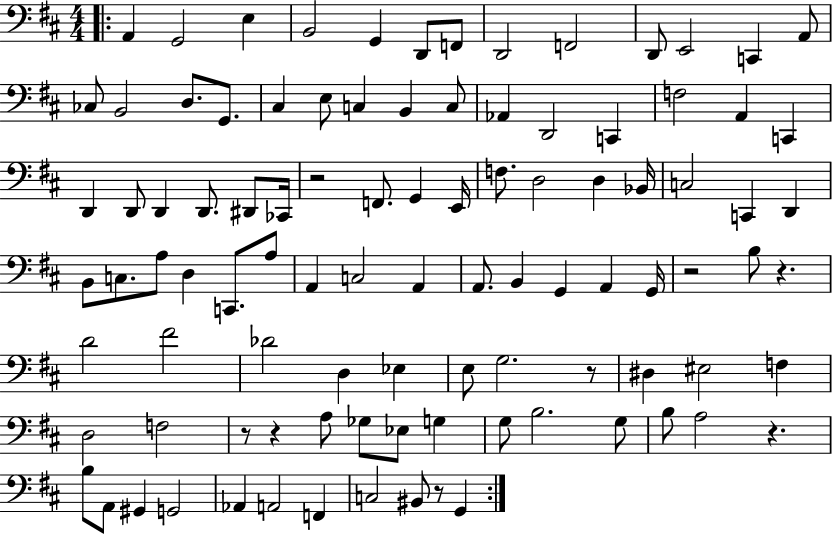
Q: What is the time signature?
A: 4/4